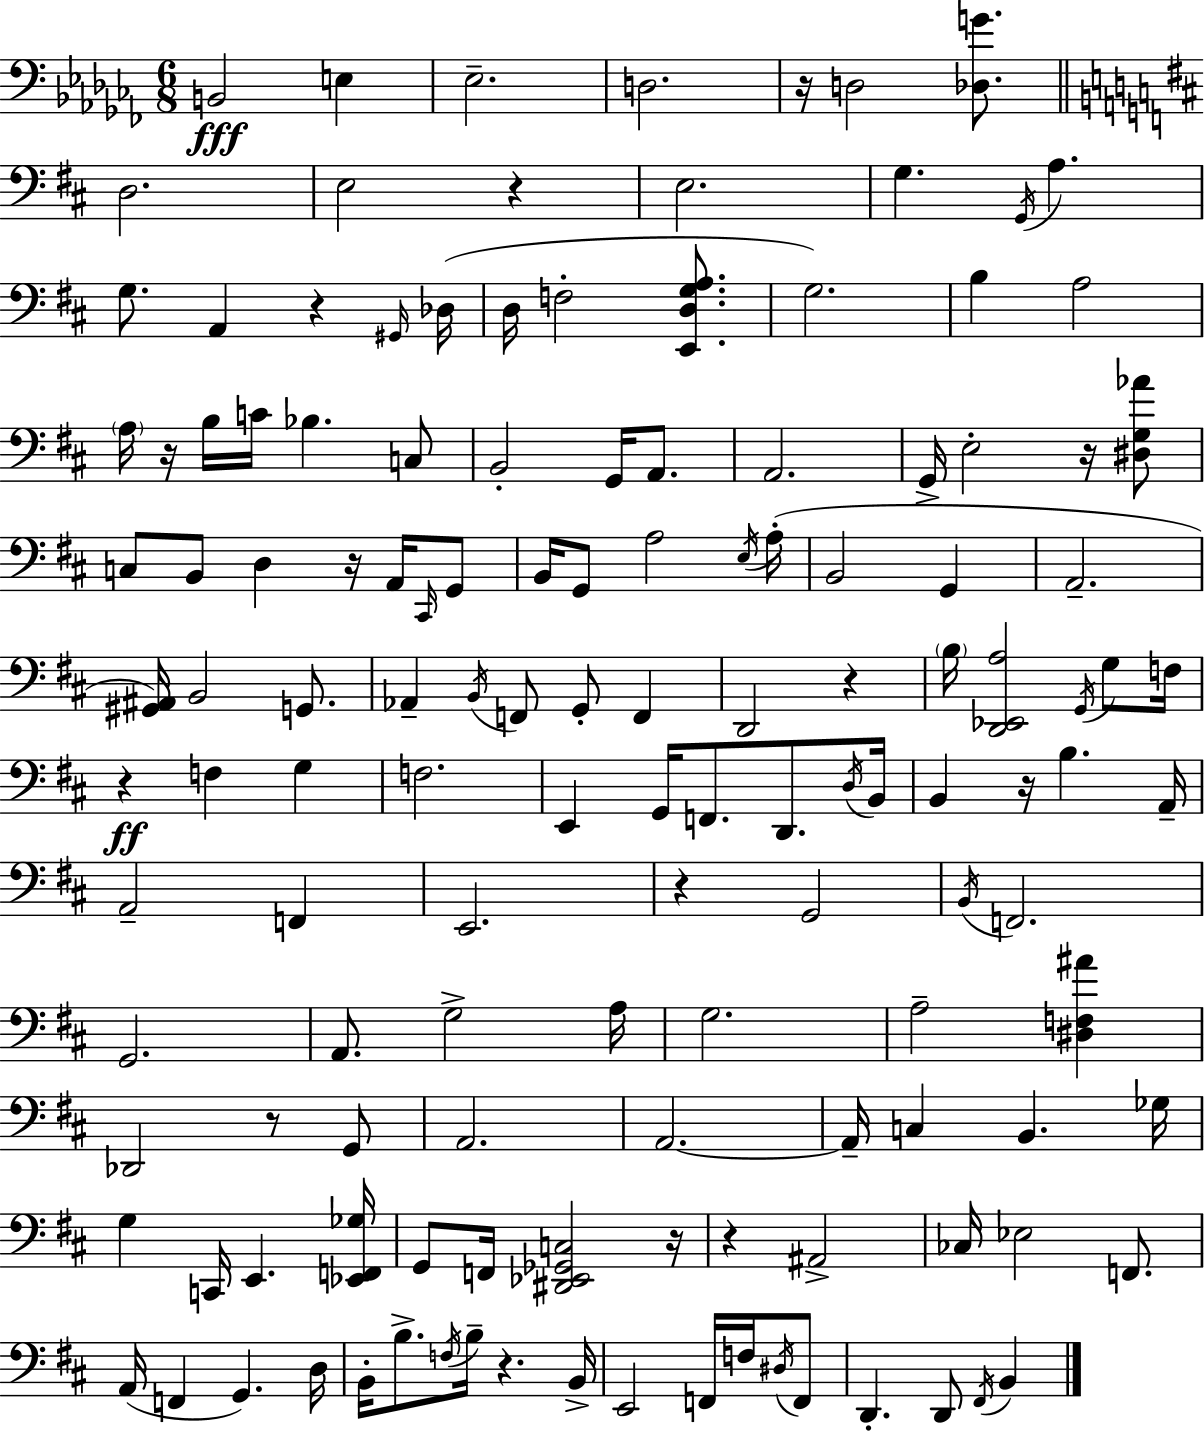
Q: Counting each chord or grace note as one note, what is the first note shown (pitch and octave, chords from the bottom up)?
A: B2